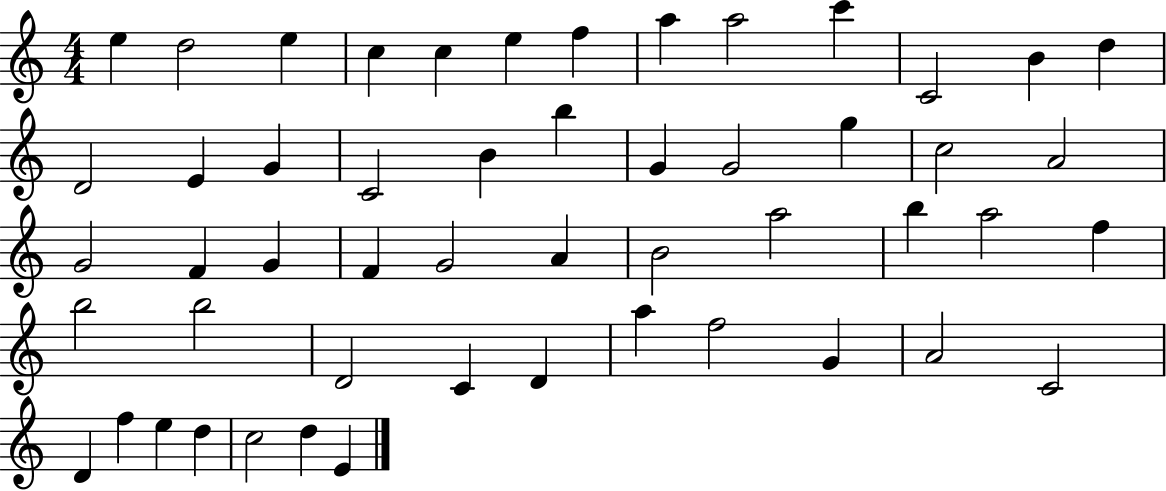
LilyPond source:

{
  \clef treble
  \numericTimeSignature
  \time 4/4
  \key c \major
  e''4 d''2 e''4 | c''4 c''4 e''4 f''4 | a''4 a''2 c'''4 | c'2 b'4 d''4 | \break d'2 e'4 g'4 | c'2 b'4 b''4 | g'4 g'2 g''4 | c''2 a'2 | \break g'2 f'4 g'4 | f'4 g'2 a'4 | b'2 a''2 | b''4 a''2 f''4 | \break b''2 b''2 | d'2 c'4 d'4 | a''4 f''2 g'4 | a'2 c'2 | \break d'4 f''4 e''4 d''4 | c''2 d''4 e'4 | \bar "|."
}